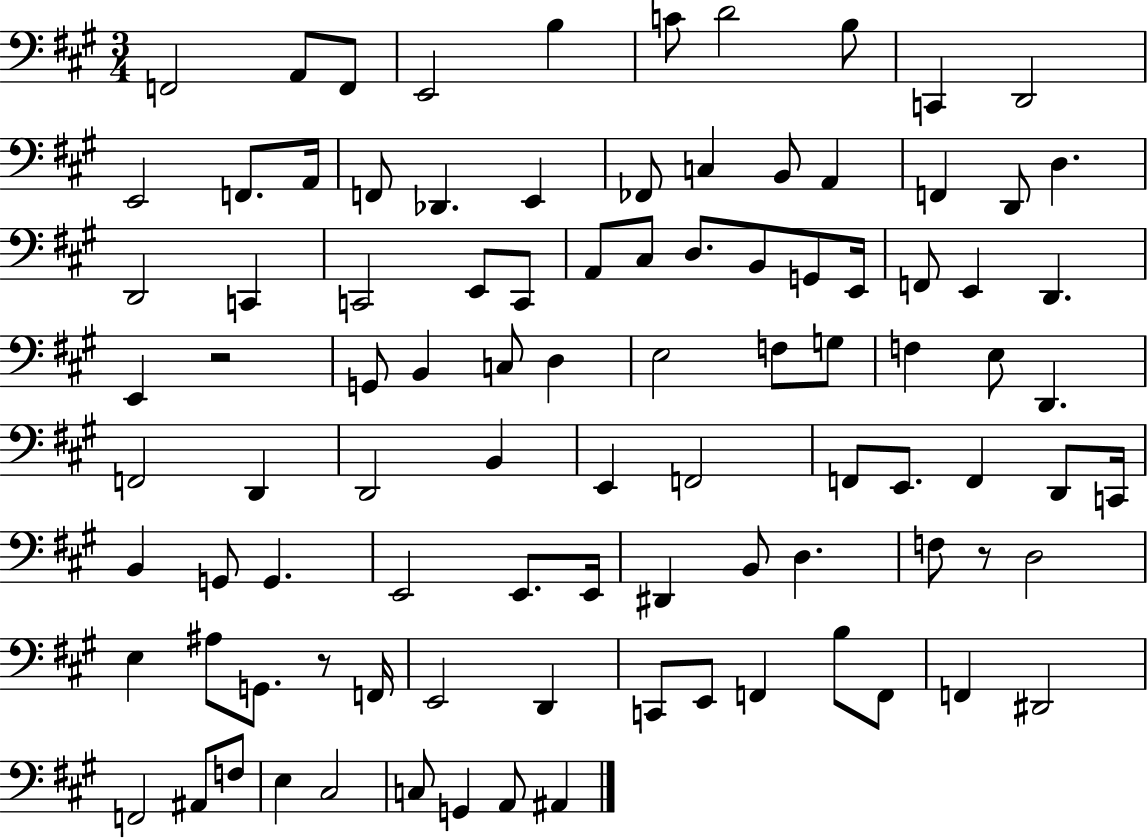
{
  \clef bass
  \numericTimeSignature
  \time 3/4
  \key a \major
  f,2 a,8 f,8 | e,2 b4 | c'8 d'2 b8 | c,4 d,2 | \break e,2 f,8. a,16 | f,8 des,4. e,4 | fes,8 c4 b,8 a,4 | f,4 d,8 d4. | \break d,2 c,4 | c,2 e,8 c,8 | a,8 cis8 d8. b,8 g,8 e,16 | f,8 e,4 d,4. | \break e,4 r2 | g,8 b,4 c8 d4 | e2 f8 g8 | f4 e8 d,4. | \break f,2 d,4 | d,2 b,4 | e,4 f,2 | f,8 e,8. f,4 d,8 c,16 | \break b,4 g,8 g,4. | e,2 e,8. e,16 | dis,4 b,8 d4. | f8 r8 d2 | \break e4 ais8 g,8. r8 f,16 | e,2 d,4 | c,8 e,8 f,4 b8 f,8 | f,4 dis,2 | \break f,2 ais,8 f8 | e4 cis2 | c8 g,4 a,8 ais,4 | \bar "|."
}